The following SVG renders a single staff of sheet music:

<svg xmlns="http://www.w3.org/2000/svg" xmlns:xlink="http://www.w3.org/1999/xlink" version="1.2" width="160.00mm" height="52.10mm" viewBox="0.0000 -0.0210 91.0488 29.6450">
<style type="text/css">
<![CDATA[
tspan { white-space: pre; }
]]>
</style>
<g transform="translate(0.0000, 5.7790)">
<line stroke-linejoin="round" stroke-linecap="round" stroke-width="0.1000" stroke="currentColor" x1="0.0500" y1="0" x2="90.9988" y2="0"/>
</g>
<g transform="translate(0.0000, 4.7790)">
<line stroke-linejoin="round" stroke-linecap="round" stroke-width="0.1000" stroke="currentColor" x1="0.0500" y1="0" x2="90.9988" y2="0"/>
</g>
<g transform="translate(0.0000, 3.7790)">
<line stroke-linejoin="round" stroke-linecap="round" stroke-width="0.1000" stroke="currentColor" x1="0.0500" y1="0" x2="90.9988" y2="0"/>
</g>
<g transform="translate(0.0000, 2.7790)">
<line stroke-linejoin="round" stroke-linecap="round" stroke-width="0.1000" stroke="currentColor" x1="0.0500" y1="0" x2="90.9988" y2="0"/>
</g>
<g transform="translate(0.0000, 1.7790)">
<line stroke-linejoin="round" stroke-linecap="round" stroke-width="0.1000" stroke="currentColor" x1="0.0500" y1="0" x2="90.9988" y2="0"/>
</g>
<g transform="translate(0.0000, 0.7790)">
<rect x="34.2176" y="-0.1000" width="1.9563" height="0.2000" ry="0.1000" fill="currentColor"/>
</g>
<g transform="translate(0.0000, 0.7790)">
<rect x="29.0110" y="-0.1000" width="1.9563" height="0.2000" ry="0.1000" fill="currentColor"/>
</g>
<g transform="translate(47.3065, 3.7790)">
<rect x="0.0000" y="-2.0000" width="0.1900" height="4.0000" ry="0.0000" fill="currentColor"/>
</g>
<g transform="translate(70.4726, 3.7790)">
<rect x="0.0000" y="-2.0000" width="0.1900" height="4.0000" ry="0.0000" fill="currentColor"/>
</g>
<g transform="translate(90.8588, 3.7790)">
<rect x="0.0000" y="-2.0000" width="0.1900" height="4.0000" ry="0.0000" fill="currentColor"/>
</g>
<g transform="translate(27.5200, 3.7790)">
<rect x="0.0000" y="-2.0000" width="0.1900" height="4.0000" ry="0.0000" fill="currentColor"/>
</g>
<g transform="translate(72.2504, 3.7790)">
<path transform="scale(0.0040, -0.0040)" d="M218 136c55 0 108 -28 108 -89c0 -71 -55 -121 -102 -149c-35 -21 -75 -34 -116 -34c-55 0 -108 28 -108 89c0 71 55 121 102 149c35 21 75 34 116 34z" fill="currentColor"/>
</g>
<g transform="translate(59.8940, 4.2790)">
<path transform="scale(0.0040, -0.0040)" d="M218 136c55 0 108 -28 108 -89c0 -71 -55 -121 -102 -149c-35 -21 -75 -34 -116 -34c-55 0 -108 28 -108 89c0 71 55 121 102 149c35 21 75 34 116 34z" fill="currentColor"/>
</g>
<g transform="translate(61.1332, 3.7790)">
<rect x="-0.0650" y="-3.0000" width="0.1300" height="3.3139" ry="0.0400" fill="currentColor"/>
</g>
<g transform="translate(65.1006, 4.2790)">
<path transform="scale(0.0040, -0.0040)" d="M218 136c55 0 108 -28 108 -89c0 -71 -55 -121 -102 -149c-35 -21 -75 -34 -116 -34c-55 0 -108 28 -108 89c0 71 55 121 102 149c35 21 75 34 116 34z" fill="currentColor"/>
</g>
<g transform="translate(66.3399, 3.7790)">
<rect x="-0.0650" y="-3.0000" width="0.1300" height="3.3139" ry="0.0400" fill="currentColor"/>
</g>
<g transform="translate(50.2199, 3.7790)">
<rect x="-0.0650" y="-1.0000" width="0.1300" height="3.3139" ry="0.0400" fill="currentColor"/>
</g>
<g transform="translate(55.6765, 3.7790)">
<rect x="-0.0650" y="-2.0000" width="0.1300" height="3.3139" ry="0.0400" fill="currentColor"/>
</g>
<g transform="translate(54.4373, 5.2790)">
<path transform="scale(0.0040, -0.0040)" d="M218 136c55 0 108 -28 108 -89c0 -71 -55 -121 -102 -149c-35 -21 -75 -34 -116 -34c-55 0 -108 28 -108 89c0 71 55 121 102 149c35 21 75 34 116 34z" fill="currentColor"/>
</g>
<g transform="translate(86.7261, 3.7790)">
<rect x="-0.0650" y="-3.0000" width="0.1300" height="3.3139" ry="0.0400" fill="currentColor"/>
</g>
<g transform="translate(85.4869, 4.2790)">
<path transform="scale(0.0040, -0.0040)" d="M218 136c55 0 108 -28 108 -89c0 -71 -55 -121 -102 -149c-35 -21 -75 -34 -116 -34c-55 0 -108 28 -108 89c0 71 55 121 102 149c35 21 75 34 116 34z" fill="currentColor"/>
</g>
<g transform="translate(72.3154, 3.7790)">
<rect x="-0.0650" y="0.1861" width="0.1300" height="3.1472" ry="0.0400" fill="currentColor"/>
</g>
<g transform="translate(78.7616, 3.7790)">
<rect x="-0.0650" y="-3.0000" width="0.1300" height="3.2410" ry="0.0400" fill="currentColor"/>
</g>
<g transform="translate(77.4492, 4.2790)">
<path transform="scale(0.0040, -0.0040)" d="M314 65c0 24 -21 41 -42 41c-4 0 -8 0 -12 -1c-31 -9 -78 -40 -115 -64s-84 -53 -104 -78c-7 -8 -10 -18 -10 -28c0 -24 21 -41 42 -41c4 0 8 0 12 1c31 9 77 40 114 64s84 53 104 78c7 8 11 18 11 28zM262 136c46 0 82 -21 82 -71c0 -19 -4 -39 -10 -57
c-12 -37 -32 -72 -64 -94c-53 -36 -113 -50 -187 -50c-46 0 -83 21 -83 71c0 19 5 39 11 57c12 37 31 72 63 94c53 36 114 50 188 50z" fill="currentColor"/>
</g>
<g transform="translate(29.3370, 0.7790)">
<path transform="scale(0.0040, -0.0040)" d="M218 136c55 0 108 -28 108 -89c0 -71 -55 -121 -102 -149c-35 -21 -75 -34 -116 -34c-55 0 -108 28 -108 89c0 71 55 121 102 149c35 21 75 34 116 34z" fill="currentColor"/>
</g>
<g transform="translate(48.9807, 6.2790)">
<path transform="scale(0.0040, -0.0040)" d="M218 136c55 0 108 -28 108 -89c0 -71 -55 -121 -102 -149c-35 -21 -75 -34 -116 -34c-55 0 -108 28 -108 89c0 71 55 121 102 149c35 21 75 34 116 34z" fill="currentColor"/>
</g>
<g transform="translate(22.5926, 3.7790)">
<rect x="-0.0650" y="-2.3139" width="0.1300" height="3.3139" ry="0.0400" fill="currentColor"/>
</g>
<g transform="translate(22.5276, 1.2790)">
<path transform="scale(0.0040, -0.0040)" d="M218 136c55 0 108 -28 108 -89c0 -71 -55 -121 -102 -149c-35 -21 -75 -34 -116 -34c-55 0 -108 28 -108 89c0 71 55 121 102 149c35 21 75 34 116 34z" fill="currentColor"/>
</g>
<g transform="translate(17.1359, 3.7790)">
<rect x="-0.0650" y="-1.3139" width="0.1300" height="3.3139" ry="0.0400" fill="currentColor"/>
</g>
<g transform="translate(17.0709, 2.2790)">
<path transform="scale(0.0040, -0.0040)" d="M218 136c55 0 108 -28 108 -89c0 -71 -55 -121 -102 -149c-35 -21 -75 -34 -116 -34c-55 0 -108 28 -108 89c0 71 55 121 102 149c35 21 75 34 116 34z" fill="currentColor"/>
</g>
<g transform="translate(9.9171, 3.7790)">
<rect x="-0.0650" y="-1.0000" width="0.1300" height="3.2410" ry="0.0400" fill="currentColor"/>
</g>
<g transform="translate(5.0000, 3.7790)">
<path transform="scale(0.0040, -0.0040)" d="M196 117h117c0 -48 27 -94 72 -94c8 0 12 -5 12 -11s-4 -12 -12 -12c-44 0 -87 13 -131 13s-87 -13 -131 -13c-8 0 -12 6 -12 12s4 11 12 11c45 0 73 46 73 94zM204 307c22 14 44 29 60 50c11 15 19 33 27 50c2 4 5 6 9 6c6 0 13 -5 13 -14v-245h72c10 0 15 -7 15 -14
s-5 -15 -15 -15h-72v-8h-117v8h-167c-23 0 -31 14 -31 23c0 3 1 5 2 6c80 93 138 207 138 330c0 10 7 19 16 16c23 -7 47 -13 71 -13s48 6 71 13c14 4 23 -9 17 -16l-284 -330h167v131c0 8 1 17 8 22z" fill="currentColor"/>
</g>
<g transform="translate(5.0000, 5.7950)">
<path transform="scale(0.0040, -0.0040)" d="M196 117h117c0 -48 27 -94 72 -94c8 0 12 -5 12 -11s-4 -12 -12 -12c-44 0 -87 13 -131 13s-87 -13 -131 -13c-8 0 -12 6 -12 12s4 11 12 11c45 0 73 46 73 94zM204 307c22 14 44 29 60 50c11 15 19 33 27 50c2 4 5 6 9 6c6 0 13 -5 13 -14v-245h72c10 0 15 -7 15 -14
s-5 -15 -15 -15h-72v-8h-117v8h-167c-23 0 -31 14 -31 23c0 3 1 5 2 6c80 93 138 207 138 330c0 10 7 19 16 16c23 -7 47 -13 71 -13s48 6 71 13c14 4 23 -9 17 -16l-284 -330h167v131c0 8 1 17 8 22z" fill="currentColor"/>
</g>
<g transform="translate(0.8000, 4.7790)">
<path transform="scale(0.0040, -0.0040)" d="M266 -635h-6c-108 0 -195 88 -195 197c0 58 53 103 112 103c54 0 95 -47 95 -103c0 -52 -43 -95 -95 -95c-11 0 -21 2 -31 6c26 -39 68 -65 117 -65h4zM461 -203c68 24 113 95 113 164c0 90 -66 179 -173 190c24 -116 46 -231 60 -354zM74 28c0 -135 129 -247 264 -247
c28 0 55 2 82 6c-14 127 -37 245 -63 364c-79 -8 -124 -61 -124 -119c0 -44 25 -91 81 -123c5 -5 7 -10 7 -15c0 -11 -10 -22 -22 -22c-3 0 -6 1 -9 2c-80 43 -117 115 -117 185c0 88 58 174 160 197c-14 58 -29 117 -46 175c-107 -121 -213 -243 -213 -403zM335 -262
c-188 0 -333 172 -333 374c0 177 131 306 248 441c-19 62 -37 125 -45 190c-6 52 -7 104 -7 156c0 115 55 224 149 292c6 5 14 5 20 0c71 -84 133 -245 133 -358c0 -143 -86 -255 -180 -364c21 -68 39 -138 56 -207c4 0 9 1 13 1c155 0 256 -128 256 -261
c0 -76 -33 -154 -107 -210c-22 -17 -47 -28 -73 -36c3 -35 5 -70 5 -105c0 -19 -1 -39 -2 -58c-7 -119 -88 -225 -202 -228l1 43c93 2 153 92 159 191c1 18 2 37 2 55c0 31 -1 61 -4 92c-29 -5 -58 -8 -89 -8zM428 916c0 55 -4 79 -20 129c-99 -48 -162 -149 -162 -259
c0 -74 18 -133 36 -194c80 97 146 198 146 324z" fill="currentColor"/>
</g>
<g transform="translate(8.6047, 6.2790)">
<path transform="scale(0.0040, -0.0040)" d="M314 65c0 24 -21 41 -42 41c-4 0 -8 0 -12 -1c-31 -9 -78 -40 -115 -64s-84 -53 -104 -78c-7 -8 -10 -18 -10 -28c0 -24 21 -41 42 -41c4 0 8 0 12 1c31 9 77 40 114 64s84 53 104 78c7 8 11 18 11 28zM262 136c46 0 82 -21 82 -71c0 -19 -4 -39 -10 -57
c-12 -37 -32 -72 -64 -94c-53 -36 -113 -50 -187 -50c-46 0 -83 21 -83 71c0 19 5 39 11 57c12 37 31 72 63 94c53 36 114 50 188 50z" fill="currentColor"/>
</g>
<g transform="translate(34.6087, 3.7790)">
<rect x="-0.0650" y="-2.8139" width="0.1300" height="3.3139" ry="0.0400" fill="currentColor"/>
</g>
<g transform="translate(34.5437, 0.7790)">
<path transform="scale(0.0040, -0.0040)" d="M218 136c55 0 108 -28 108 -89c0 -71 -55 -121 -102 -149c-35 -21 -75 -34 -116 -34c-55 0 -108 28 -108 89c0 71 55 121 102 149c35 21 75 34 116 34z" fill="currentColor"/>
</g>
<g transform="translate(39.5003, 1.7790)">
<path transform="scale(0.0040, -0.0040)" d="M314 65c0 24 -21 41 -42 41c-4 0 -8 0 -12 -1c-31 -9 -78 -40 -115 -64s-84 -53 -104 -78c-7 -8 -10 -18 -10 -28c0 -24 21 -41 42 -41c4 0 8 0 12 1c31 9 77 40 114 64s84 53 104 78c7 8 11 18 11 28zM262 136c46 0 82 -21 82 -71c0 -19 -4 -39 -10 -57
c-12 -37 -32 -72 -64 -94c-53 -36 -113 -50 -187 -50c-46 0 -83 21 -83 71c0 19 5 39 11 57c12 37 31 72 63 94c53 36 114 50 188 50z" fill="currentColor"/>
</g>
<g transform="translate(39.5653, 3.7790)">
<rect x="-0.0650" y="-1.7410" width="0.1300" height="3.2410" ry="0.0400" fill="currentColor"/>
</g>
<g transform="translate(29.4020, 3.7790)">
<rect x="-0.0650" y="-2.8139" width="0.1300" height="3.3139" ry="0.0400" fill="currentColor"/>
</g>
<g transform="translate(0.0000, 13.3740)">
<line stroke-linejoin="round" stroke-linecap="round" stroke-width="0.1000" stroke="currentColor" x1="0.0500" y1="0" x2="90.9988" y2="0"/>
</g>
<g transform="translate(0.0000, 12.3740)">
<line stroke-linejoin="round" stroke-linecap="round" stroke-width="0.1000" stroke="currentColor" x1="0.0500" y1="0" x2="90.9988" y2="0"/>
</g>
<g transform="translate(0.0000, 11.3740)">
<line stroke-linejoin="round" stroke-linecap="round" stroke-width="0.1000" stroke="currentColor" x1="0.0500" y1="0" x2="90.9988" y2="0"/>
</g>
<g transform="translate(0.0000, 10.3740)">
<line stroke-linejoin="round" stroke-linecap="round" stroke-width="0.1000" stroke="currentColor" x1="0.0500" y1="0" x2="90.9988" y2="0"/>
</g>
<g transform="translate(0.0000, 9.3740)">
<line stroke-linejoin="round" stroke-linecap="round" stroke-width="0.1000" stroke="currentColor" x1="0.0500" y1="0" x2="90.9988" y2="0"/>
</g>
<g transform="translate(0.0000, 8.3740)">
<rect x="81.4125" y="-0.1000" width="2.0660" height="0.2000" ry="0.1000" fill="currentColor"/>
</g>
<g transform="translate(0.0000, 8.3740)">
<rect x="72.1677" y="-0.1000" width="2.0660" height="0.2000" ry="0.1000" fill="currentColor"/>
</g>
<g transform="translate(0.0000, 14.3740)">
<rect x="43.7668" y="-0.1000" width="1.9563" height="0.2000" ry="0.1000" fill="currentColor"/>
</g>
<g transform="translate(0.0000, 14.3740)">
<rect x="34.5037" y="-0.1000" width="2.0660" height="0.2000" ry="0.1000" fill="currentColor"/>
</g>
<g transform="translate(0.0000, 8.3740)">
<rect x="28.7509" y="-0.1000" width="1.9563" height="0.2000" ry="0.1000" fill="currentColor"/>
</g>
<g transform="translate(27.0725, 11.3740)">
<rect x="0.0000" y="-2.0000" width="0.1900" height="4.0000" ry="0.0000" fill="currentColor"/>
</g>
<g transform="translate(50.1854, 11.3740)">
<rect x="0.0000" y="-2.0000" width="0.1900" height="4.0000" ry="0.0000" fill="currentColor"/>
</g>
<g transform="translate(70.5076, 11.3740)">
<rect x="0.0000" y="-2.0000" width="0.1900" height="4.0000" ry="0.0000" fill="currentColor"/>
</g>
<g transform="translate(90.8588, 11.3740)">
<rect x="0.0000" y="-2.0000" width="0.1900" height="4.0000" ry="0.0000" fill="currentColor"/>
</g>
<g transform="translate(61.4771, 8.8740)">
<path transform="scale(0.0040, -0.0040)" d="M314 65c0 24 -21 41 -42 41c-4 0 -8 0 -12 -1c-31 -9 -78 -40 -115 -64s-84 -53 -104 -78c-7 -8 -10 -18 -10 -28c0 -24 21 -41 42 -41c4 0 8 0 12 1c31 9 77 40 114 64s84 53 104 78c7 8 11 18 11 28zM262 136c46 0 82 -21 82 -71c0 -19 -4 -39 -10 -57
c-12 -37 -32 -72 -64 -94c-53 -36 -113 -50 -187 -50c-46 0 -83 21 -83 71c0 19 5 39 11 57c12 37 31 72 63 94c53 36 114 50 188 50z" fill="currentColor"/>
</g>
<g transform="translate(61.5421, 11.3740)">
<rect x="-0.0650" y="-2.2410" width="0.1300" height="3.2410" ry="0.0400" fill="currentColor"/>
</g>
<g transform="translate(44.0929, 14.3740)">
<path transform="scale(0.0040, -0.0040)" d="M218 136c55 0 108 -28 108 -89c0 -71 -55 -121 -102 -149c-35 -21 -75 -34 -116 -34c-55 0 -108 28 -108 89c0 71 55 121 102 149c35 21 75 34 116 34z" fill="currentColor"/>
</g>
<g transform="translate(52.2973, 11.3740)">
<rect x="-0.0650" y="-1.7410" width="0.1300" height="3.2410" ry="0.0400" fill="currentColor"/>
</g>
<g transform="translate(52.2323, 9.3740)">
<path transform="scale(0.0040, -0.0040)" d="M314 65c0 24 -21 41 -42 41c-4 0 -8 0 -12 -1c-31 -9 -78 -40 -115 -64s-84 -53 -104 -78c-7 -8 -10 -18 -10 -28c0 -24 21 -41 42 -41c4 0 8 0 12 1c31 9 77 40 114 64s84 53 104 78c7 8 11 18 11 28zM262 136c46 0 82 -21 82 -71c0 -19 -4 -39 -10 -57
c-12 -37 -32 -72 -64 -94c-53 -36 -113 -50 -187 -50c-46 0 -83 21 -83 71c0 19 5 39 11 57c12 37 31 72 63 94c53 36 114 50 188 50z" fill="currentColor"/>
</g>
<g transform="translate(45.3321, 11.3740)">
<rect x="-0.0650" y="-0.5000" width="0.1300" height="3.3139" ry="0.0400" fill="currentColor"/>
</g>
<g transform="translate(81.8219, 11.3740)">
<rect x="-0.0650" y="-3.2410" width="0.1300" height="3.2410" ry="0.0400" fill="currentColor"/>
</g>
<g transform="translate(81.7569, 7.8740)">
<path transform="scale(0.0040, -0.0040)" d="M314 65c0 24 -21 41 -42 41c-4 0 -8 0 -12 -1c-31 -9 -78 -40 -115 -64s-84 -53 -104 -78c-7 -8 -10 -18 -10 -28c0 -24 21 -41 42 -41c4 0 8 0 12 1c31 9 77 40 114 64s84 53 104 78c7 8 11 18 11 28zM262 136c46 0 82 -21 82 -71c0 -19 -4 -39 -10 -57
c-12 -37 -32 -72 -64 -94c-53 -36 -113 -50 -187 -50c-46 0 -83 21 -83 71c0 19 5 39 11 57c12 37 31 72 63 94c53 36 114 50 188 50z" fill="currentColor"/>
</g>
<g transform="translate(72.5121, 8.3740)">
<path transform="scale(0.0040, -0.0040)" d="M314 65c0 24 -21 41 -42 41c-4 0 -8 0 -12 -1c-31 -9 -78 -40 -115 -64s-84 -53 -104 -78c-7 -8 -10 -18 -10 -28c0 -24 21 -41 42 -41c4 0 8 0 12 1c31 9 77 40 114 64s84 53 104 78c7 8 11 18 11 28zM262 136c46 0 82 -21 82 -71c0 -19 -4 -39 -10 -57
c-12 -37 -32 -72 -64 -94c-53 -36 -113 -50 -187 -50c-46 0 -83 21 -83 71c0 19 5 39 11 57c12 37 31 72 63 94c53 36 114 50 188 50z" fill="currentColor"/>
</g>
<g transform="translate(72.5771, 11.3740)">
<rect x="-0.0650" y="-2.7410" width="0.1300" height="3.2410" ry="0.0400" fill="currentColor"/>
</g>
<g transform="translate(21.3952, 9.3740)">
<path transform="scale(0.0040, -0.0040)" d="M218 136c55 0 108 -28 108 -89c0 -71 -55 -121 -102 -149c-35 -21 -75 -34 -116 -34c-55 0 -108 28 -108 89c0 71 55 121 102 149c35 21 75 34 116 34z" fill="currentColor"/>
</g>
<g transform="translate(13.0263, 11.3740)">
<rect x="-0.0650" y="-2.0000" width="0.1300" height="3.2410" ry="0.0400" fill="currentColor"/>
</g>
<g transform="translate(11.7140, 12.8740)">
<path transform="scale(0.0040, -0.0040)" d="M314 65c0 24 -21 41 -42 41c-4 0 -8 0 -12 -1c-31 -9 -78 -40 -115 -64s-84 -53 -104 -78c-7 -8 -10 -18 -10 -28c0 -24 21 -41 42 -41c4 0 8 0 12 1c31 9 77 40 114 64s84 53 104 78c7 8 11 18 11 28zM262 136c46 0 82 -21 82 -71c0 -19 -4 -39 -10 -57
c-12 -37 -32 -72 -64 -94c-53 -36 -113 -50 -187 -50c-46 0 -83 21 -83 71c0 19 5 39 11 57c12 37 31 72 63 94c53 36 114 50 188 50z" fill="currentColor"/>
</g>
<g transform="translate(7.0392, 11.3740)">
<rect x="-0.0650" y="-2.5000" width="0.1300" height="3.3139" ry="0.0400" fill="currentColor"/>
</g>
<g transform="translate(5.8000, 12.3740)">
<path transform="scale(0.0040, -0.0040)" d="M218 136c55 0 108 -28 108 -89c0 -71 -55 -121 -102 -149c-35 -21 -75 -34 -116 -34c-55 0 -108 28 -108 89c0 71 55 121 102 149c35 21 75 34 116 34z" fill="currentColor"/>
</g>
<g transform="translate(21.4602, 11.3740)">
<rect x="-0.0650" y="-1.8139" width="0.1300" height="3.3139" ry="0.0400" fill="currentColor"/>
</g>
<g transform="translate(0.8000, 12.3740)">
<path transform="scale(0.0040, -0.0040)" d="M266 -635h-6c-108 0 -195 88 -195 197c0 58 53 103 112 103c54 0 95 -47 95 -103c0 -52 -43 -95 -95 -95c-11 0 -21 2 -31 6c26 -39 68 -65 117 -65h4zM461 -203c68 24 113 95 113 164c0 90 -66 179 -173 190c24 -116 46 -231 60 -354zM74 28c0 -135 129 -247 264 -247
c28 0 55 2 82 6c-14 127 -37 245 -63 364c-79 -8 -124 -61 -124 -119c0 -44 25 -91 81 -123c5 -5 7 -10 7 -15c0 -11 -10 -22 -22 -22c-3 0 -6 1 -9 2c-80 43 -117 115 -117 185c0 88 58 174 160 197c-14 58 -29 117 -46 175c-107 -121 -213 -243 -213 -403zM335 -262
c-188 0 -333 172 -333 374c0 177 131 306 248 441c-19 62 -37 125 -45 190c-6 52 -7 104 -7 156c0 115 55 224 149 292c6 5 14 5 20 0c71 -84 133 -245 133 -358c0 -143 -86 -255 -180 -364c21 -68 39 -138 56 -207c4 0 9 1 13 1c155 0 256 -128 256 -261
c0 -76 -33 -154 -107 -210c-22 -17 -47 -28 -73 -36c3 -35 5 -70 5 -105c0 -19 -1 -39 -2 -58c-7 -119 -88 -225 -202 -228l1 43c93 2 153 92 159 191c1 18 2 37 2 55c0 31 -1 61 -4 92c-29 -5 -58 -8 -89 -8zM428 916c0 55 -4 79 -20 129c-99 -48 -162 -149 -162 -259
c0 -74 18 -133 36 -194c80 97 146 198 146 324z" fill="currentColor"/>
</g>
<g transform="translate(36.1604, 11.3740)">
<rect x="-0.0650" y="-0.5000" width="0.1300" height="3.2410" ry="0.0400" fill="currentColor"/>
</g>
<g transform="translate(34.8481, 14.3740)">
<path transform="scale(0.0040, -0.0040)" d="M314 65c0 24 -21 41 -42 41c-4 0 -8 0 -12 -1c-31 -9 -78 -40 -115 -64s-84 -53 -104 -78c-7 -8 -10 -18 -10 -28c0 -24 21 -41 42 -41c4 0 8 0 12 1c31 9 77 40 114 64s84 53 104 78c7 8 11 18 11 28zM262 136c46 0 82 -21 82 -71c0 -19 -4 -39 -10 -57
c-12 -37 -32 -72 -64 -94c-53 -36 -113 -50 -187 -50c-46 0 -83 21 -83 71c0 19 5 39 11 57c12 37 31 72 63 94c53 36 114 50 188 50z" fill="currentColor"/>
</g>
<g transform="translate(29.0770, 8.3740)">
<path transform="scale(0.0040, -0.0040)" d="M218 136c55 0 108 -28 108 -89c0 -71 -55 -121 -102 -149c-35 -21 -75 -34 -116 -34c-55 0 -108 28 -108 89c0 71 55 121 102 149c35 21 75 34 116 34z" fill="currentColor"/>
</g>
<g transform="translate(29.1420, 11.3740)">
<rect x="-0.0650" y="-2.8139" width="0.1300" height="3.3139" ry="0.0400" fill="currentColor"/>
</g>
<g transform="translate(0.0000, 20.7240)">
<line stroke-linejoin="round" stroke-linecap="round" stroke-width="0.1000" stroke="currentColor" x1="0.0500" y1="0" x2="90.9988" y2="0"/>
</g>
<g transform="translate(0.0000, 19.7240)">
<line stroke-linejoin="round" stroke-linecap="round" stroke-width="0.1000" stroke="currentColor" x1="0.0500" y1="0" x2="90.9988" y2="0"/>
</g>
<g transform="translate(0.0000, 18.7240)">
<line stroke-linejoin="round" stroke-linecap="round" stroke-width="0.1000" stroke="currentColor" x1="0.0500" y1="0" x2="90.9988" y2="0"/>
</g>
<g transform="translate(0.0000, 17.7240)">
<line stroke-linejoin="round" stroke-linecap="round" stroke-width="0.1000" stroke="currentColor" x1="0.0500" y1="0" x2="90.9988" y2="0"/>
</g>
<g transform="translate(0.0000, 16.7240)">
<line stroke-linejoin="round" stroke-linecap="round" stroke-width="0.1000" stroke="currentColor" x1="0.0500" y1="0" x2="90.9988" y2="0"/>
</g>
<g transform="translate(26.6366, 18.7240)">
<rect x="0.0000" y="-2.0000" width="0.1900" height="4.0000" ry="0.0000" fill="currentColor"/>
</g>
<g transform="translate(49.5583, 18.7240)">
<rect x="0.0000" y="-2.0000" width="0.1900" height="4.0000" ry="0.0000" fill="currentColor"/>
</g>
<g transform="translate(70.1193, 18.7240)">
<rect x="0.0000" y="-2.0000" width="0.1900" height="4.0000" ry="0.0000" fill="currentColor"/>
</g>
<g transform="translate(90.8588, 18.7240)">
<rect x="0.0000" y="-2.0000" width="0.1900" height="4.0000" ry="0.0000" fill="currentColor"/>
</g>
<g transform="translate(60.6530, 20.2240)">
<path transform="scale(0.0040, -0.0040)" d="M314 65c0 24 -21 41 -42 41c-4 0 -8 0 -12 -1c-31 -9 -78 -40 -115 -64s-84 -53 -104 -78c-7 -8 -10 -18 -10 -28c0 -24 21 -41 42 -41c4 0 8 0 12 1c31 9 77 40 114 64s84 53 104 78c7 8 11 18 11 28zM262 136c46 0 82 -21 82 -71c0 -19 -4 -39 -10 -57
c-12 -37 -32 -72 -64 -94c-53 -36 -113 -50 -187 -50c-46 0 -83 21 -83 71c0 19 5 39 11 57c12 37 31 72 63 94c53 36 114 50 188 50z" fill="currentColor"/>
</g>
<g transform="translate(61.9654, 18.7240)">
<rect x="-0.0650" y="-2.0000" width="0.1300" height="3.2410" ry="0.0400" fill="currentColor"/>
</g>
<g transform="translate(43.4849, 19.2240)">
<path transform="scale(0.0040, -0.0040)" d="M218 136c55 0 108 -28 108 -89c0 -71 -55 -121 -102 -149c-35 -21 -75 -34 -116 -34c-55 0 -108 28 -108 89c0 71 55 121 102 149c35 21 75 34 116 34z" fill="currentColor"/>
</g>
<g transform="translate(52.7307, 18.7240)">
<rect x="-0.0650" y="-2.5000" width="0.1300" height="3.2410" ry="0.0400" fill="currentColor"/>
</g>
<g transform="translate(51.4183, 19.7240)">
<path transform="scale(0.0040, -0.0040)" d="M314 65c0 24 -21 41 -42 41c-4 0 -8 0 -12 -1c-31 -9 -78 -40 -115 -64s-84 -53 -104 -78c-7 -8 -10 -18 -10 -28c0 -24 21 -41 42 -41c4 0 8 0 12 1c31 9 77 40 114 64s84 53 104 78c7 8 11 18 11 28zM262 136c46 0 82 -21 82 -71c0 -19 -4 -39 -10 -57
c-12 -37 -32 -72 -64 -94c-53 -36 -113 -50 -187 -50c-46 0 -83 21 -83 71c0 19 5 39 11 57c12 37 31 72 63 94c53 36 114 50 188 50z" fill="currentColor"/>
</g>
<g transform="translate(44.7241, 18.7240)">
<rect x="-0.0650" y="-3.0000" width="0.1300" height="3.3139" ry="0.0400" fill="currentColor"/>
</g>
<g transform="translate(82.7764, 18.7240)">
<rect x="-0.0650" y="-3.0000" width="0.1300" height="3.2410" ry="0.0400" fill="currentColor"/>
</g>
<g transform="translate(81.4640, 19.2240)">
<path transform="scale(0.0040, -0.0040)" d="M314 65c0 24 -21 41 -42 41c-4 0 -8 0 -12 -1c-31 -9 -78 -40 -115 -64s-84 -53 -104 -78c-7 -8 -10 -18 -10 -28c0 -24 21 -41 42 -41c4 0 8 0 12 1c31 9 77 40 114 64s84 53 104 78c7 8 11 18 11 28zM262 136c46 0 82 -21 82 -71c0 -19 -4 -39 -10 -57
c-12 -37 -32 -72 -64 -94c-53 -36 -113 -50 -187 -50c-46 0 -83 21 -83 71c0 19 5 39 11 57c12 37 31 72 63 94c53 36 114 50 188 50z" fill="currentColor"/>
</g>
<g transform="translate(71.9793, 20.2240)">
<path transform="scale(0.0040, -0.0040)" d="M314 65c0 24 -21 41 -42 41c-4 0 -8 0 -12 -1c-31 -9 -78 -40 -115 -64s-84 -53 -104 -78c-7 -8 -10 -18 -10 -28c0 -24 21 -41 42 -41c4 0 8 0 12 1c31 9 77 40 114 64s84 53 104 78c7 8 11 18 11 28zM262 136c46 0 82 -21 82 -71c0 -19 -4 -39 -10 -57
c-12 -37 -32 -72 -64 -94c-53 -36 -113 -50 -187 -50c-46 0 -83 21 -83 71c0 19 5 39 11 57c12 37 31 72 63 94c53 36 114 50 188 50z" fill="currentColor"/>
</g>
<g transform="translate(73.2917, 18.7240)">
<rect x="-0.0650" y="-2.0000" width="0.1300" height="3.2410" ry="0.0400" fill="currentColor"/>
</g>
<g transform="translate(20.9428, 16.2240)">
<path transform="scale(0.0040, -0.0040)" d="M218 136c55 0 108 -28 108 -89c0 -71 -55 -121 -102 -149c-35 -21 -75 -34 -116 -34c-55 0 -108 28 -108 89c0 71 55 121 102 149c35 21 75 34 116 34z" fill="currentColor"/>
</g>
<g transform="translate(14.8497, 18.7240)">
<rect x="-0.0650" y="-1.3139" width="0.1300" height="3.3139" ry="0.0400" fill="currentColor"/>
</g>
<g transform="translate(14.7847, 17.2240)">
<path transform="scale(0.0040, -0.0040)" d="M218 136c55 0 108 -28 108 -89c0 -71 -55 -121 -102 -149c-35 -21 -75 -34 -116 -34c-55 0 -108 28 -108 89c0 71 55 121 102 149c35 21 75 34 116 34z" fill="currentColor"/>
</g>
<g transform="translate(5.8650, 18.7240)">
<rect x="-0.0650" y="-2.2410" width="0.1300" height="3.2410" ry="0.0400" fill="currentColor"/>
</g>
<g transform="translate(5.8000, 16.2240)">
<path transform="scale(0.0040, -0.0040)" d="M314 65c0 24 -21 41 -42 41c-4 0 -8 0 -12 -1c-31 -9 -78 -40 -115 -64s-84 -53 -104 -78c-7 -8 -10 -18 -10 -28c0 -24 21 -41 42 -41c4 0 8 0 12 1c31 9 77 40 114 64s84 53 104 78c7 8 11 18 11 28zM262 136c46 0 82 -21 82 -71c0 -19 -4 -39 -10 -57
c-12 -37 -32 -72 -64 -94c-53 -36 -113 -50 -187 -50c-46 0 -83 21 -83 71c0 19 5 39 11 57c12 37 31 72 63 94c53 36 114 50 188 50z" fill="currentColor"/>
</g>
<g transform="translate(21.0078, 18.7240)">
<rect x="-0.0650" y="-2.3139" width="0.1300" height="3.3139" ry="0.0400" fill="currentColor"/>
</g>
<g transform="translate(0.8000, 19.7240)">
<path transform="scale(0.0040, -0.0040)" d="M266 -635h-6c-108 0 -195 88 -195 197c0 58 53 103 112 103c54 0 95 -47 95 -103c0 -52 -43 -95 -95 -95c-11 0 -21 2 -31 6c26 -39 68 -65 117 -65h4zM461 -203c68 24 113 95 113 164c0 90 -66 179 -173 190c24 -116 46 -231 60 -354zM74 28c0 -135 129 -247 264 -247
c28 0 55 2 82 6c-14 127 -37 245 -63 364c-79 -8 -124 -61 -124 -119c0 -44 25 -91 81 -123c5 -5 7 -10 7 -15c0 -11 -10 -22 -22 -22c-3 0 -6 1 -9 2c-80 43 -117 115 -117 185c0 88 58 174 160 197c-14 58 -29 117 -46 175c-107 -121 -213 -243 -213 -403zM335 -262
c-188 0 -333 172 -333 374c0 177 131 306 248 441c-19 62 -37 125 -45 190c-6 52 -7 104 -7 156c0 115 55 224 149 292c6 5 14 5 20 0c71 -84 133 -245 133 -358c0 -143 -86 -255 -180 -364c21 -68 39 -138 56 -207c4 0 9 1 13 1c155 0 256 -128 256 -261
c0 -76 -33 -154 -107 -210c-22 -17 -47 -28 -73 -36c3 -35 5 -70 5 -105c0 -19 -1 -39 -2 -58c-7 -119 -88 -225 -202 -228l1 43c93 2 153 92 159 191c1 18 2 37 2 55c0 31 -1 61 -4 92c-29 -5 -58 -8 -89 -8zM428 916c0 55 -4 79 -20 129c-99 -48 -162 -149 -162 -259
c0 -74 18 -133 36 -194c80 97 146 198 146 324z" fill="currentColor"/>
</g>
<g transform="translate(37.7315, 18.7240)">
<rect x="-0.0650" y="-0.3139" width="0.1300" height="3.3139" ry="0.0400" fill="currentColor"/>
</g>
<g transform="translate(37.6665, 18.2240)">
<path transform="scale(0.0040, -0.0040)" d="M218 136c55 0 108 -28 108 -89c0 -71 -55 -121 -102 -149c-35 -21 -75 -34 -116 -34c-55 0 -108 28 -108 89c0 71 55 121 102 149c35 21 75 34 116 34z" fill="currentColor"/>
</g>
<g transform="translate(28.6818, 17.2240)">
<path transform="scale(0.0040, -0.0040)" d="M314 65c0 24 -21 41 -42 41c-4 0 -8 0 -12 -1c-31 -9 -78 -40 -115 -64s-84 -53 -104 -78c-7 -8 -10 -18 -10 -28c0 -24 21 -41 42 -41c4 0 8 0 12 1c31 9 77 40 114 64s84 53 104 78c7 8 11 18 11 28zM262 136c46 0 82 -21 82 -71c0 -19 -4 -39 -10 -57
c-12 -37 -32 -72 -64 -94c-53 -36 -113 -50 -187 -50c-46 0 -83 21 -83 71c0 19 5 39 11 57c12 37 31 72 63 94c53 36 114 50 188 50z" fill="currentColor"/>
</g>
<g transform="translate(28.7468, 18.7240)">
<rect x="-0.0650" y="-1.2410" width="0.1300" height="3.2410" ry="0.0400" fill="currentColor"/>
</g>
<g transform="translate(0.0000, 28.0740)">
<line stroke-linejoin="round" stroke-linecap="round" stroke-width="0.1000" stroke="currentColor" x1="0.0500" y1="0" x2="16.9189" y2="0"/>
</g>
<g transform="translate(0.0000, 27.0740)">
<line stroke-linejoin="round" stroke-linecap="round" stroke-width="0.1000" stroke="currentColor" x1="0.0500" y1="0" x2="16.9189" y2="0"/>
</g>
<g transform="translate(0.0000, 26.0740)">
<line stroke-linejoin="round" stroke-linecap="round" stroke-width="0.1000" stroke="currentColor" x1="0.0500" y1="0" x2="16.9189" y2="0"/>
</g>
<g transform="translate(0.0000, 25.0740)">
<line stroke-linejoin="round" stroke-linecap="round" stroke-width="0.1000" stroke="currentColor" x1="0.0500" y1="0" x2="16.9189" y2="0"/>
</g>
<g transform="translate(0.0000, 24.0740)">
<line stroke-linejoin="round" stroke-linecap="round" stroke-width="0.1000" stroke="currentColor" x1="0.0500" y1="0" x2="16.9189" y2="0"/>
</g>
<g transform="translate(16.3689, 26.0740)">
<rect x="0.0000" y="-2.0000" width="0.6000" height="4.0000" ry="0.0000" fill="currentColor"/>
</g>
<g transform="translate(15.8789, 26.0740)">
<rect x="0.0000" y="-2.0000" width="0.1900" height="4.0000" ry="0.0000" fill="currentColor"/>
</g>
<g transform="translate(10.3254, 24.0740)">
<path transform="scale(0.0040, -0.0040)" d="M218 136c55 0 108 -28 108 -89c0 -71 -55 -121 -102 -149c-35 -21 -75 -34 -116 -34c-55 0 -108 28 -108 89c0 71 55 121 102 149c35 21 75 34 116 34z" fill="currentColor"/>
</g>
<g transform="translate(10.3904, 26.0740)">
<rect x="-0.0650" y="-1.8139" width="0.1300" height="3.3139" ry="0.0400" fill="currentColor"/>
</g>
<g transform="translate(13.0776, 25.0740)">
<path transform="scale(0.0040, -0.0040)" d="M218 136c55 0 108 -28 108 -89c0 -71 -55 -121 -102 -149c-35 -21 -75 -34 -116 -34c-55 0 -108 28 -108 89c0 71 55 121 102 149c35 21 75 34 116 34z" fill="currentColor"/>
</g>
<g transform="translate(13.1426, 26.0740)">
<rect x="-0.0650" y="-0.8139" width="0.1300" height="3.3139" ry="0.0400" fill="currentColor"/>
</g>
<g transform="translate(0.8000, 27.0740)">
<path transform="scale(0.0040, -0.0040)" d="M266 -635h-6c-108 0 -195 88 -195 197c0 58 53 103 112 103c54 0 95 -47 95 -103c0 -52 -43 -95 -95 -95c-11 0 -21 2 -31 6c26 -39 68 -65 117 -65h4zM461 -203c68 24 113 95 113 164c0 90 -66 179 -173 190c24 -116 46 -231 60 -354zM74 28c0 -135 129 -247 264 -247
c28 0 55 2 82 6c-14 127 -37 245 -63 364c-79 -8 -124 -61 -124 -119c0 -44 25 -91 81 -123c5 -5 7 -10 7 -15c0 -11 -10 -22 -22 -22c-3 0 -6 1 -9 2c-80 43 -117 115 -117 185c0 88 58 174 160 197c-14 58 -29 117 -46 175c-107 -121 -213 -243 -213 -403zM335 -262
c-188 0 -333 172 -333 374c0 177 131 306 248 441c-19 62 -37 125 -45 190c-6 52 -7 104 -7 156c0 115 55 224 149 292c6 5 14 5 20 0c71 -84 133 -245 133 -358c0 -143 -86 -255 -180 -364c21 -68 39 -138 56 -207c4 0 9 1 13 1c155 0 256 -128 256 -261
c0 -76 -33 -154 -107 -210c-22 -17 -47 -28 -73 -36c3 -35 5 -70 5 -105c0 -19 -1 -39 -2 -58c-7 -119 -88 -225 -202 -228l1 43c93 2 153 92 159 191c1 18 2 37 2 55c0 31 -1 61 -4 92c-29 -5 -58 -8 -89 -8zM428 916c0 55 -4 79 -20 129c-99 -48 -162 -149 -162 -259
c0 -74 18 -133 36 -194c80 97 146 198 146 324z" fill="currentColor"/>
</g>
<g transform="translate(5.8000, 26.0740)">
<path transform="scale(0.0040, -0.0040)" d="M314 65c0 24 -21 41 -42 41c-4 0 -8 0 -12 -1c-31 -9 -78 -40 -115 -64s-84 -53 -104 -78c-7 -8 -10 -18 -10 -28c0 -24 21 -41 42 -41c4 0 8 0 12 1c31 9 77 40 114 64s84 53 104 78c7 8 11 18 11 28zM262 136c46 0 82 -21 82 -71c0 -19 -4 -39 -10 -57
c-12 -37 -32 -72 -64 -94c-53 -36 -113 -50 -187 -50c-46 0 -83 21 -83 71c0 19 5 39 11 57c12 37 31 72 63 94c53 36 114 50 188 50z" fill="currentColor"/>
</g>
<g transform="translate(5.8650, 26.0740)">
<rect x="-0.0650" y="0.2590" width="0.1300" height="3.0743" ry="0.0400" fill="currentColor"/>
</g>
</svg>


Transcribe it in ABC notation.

X:1
T:
M:4/4
L:1/8
K:C
D4 e2 g2 | a2 a2 f4 | D2 F2 A2 A2 | B2 A4 A2 |
G2 F4 f2 | a2 C4 C2 | f4 g4 | a4 b4 |
g4 e2 g2 | e4 c2 A2 | G4 F4 | F4 A4 |
B4 f2 d2 |]